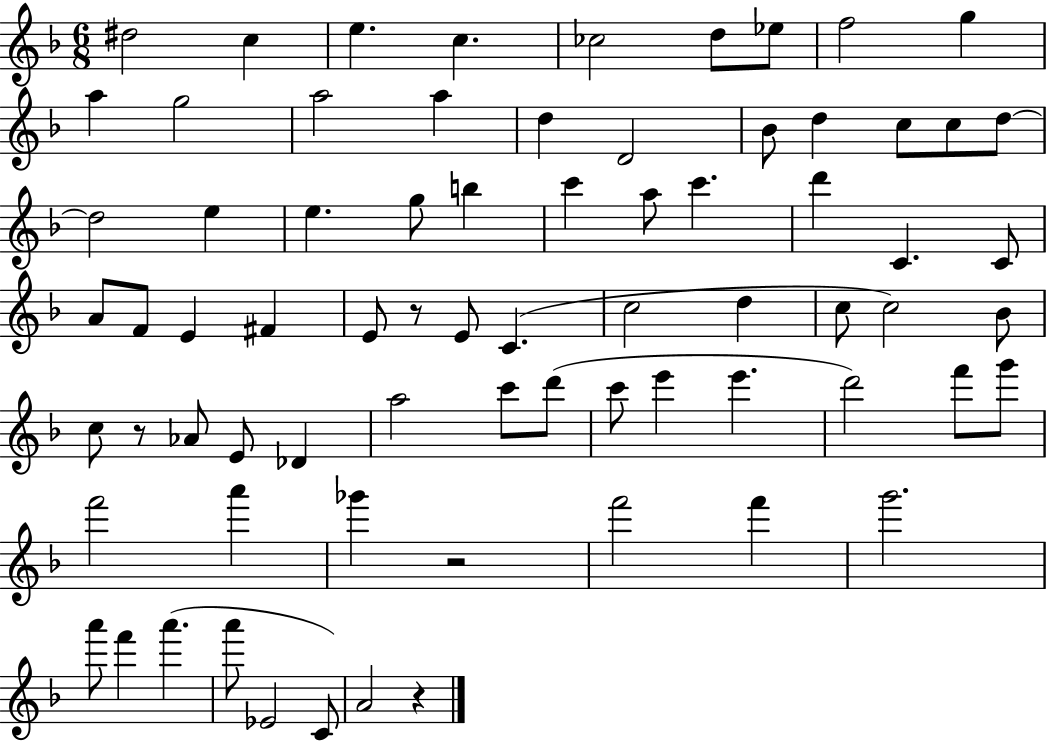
D#5/h C5/q E5/q. C5/q. Cb5/h D5/e Eb5/e F5/h G5/q A5/q G5/h A5/h A5/q D5/q D4/h Bb4/e D5/q C5/e C5/e D5/e D5/h E5/q E5/q. G5/e B5/q C6/q A5/e C6/q. D6/q C4/q. C4/e A4/e F4/e E4/q F#4/q E4/e R/e E4/e C4/q. C5/h D5/q C5/e C5/h Bb4/e C5/e R/e Ab4/e E4/e Db4/q A5/h C6/e D6/e C6/e E6/q E6/q. D6/h F6/e G6/e F6/h A6/q Gb6/q R/h F6/h F6/q G6/h. A6/e F6/q A6/q. A6/e Eb4/h C4/e A4/h R/q